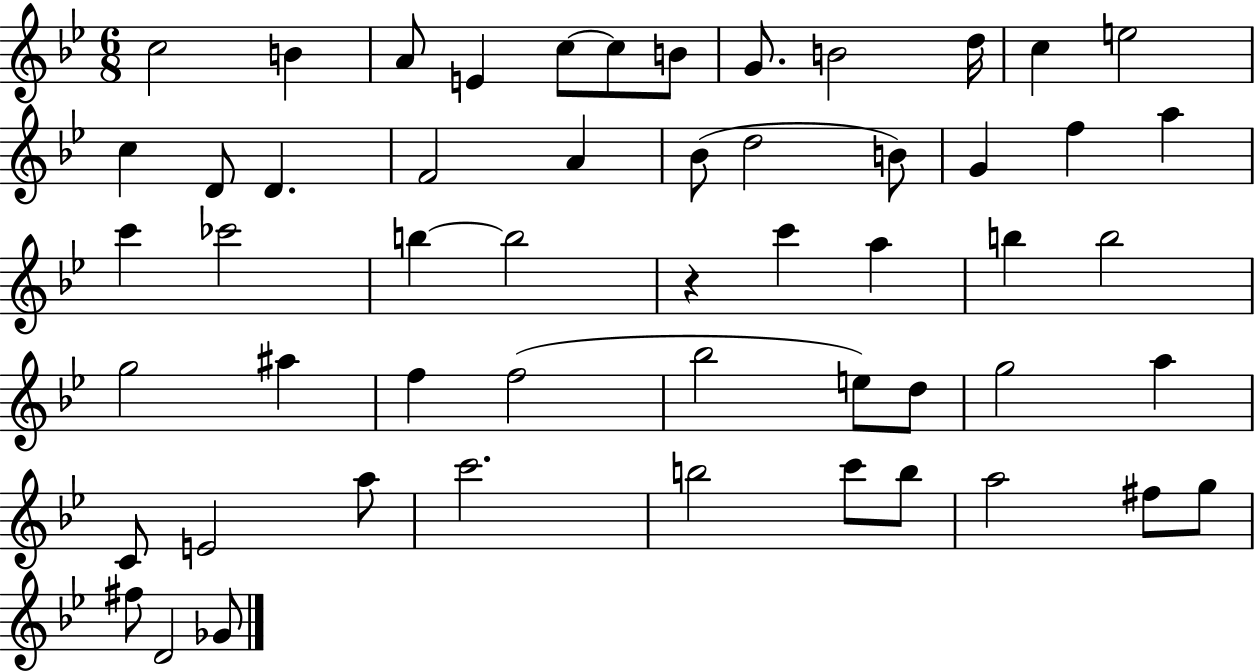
{
  \clef treble
  \numericTimeSignature
  \time 6/8
  \key bes \major
  c''2 b'4 | a'8 e'4 c''8~ c''8 b'8 | g'8. b'2 d''16 | c''4 e''2 | \break c''4 d'8 d'4. | f'2 a'4 | bes'8( d''2 b'8) | g'4 f''4 a''4 | \break c'''4 ces'''2 | b''4~ b''2 | r4 c'''4 a''4 | b''4 b''2 | \break g''2 ais''4 | f''4 f''2( | bes''2 e''8) d''8 | g''2 a''4 | \break c'8 e'2 a''8 | c'''2. | b''2 c'''8 b''8 | a''2 fis''8 g''8 | \break fis''8 d'2 ges'8 | \bar "|."
}